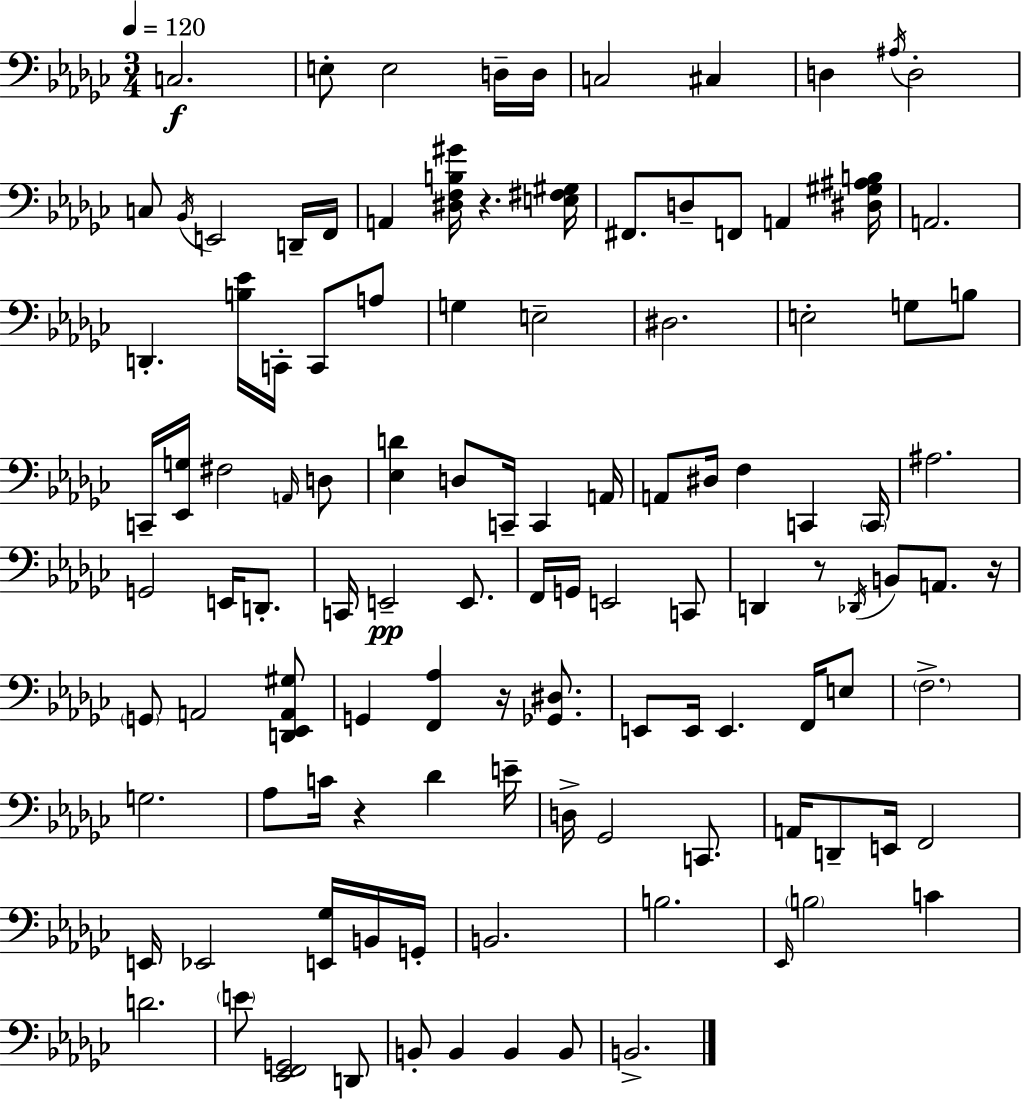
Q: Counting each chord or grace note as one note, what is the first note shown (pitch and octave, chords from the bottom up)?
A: C3